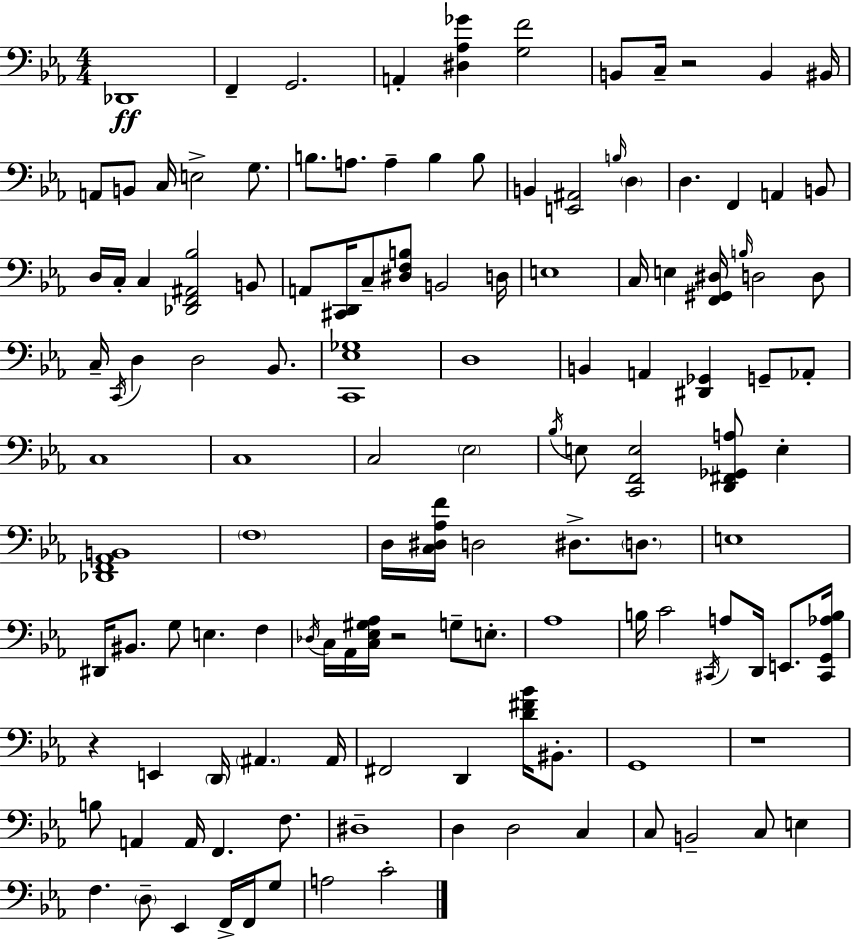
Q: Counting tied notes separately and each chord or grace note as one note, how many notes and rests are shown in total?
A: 128